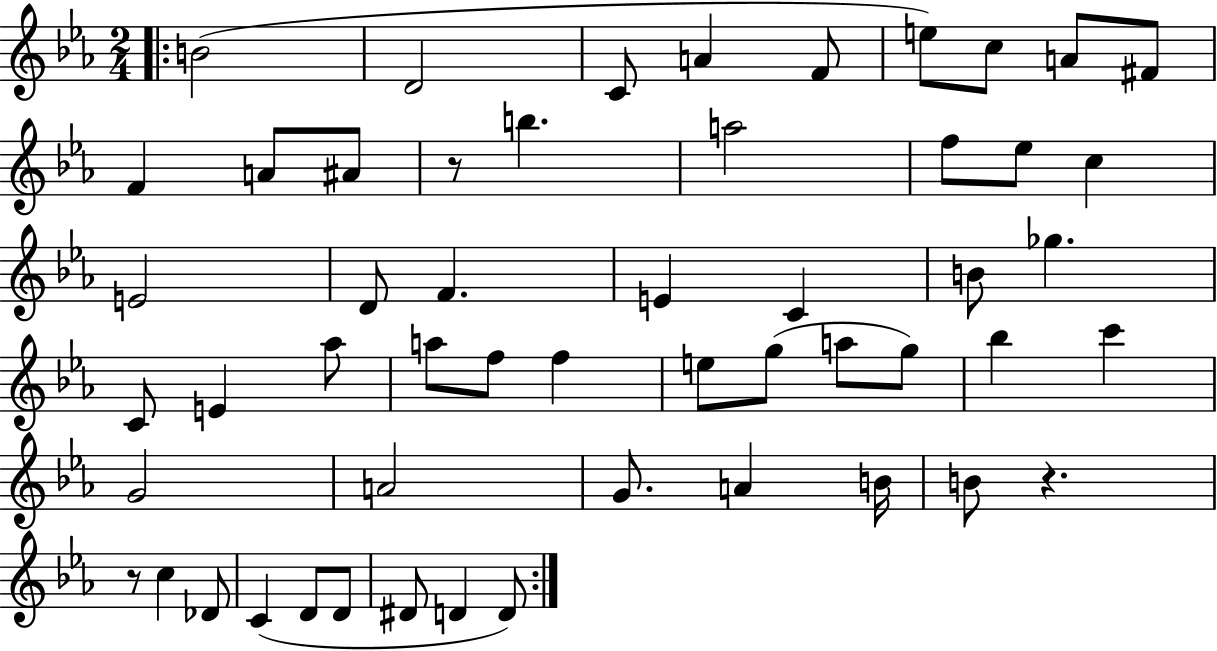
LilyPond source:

{
  \clef treble
  \numericTimeSignature
  \time 2/4
  \key ees \major
  \repeat volta 2 { \bar ".|:" b'2( | d'2 | c'8 a'4 f'8 | e''8) c''8 a'8 fis'8 | \break f'4 a'8 ais'8 | r8 b''4. | a''2 | f''8 ees''8 c''4 | \break e'2 | d'8 f'4. | e'4 c'4 | b'8 ges''4. | \break c'8 e'4 aes''8 | a''8 f''8 f''4 | e''8 g''8( a''8 g''8) | bes''4 c'''4 | \break g'2 | a'2 | g'8. a'4 b'16 | b'8 r4. | \break r8 c''4 des'8 | c'4( d'8 d'8 | dis'8 d'4 d'8) | }
}